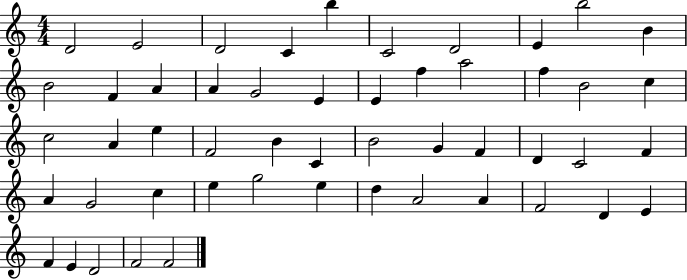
D4/h E4/h D4/h C4/q B5/q C4/h D4/h E4/q B5/h B4/q B4/h F4/q A4/q A4/q G4/h E4/q E4/q F5/q A5/h F5/q B4/h C5/q C5/h A4/q E5/q F4/h B4/q C4/q B4/h G4/q F4/q D4/q C4/h F4/q A4/q G4/h C5/q E5/q G5/h E5/q D5/q A4/h A4/q F4/h D4/q E4/q F4/q E4/q D4/h F4/h F4/h